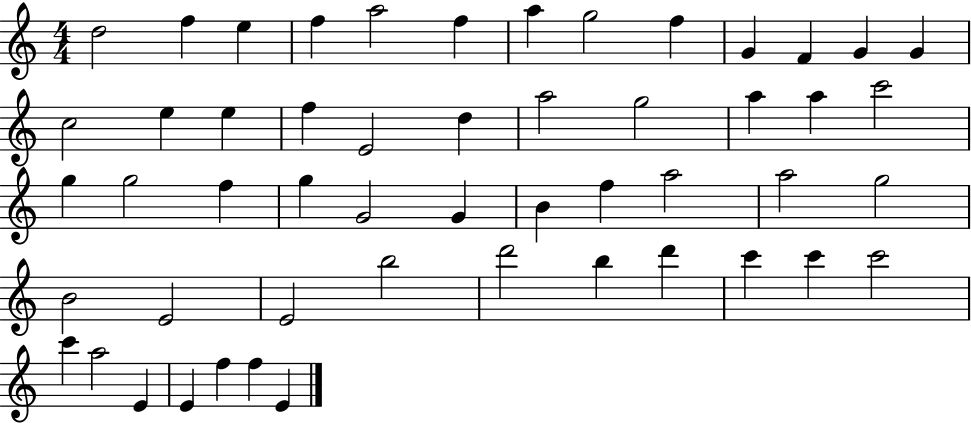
{
  \clef treble
  \numericTimeSignature
  \time 4/4
  \key c \major
  d''2 f''4 e''4 | f''4 a''2 f''4 | a''4 g''2 f''4 | g'4 f'4 g'4 g'4 | \break c''2 e''4 e''4 | f''4 e'2 d''4 | a''2 g''2 | a''4 a''4 c'''2 | \break g''4 g''2 f''4 | g''4 g'2 g'4 | b'4 f''4 a''2 | a''2 g''2 | \break b'2 e'2 | e'2 b''2 | d'''2 b''4 d'''4 | c'''4 c'''4 c'''2 | \break c'''4 a''2 e'4 | e'4 f''4 f''4 e'4 | \bar "|."
}